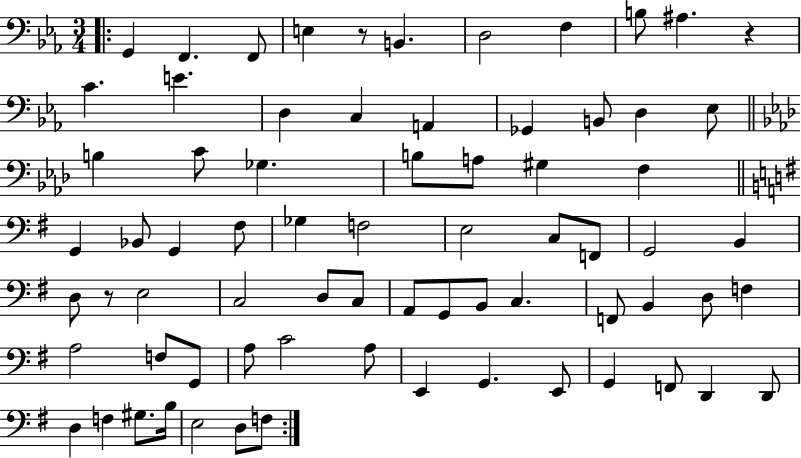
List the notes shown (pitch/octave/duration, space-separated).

G2/q F2/q. F2/e E3/q R/e B2/q. D3/h F3/q B3/e A#3/q. R/q C4/q. E4/q. D3/q C3/q A2/q Gb2/q B2/e D3/q Eb3/e B3/q C4/e Gb3/q. B3/e A3/e G#3/q F3/q G2/q Bb2/e G2/q F#3/e Gb3/q F3/h E3/h C3/e F2/e G2/h B2/q D3/e R/e E3/h C3/h D3/e C3/e A2/e G2/e B2/e C3/q. F2/e B2/q D3/e F3/q A3/h F3/e G2/e A3/e C4/h A3/e E2/q G2/q. E2/e G2/q F2/e D2/q D2/e D3/q F3/q G#3/e. B3/s E3/h D3/e F3/e